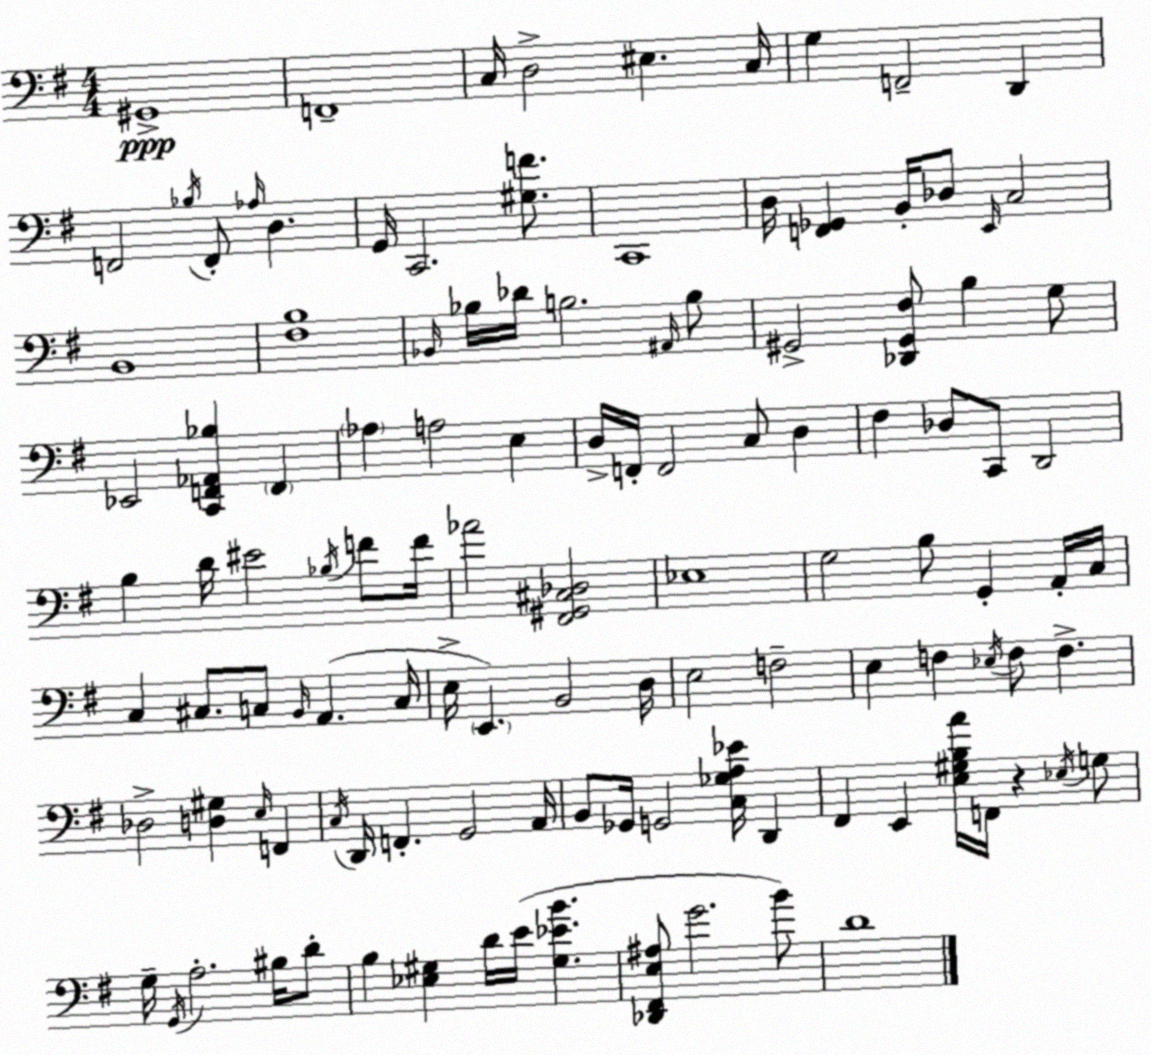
X:1
T:
M:4/4
L:1/8
K:Em clef=bass
!ppp!!accent!^G,,8 | !tenuto!=F,,8 | C,/2 !accent!D,4 ^E,3 C,/2 | G,2 !tenuto!=F,,4 D,,2 |
=F,,4 {/_B,/2} .=F,, {_A,/2} D,3 | G,,/2 C,,6 [^G,=F]3/2 | C,,8 | D,/2 [=F,,_G,,]2 .B,,/2 _D, {E,,/2} C,4 |
B,,8 | [F,B,]8 | {_B,,/2} _B,/2 _D/2 =B,6 {^A,,/2} =B, | !accent!^G,,4 [_D,,^G,,F,] B,2 =G, |
_E,,4 [C,,=F,,_A,,_B,]2 =F,,2 | _A,2 =A,4 E,2 | !accent!D,/2 .=F,,/2 =F,,4 C, D,2 | F,2 _D, C,, =D,,4 |
B,2 D/2 ^E4 {/_B,/2} =F =F/2 | _A4 [F,,^G,,^C,_D,]4 | _E,8 | G,4 B, .G,,2 .A,,/2 C,/2 |
C,2 ^C,3/2 =C, {B,,/2} (A,,3 =C,/2 | !accent!E,/2 E,,3) B,,4 D,/2 | E,4 !tenuto!=F,4 | E,2 =F,2 {/_E,/2} =F, !accent!=F,3 |
!accent!_D,4 [=D,^G,]2 {E,/2} =F,,2 | {/C,/2} D,,/2 .=F,,3 G,,4 A,,/2 | B,, _G,,/2 =G,,4 [C,_G,A,_E]/2 D,,2 | F,,2 E,,2 [E,^G,B,A]/2 =F,,/2 z2 {/_E,/2} =G, |
!tenuto!G,/2 {/G,,/2} .A,6 ^B,/2 .D | B,2 [_E,^G,]2 D/2 (=E/2 [^G,_EB]3 | [_D,,F,,E,^A,] G6 B) | D8 |]